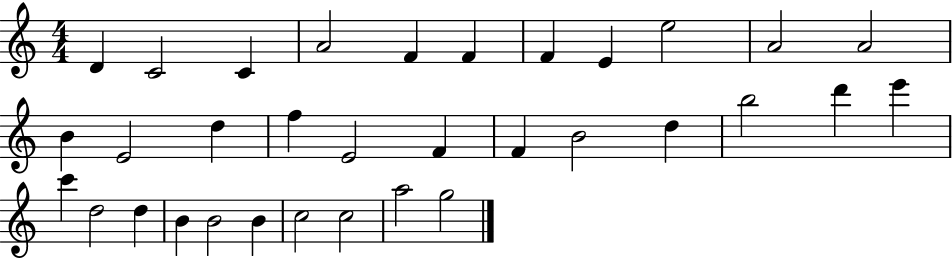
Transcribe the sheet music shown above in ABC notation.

X:1
T:
M:4/4
L:1/8
K:C
D2 C4 C2 | A4 F2 F2 | F2 E2 e4 | A4 A4 |
B2 E4 d2 | f2 E4 F2 | F2 B4 d2 | b4 d'2 e'2 |
c'2 d4 d2 | B2 B4 B2 | c4 c4 | a4 g4 |]